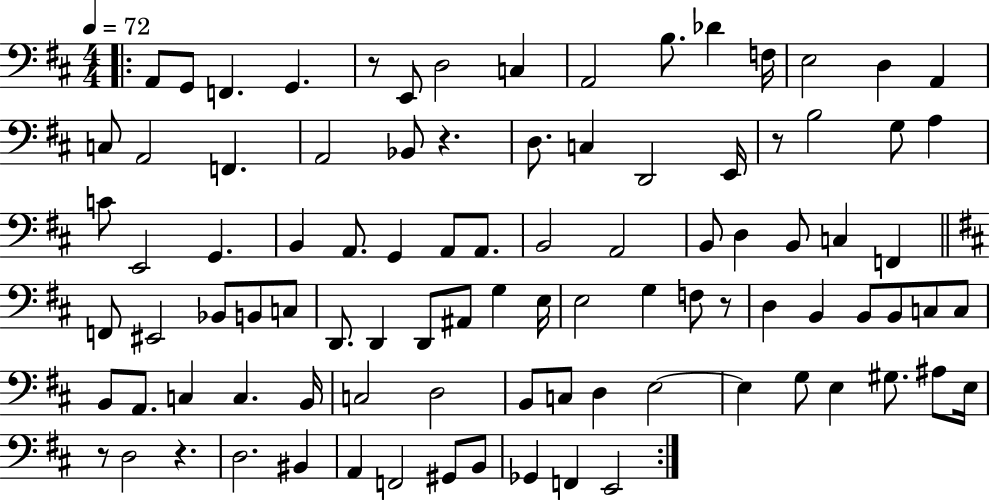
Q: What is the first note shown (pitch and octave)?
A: A2